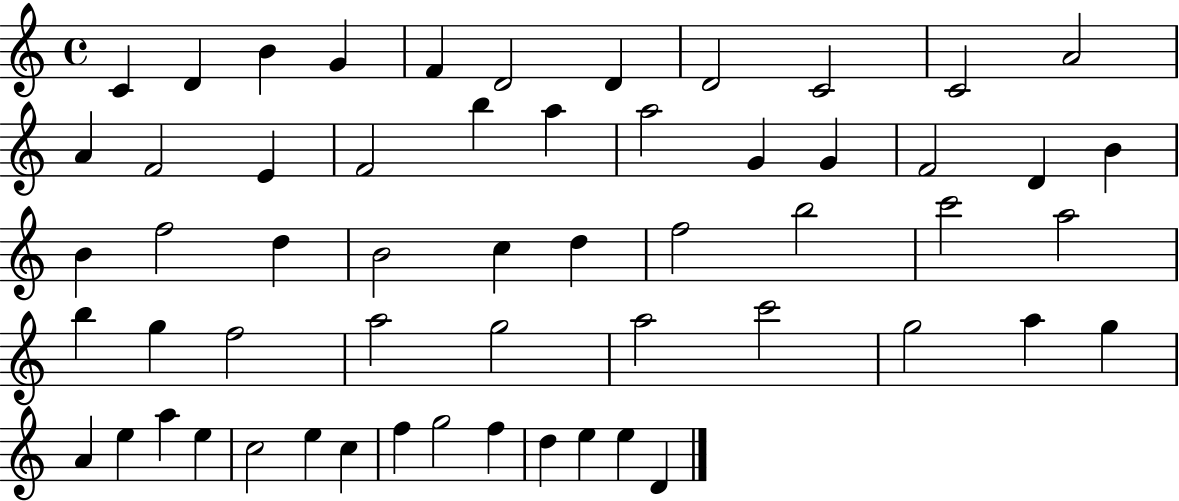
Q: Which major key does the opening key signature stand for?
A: C major